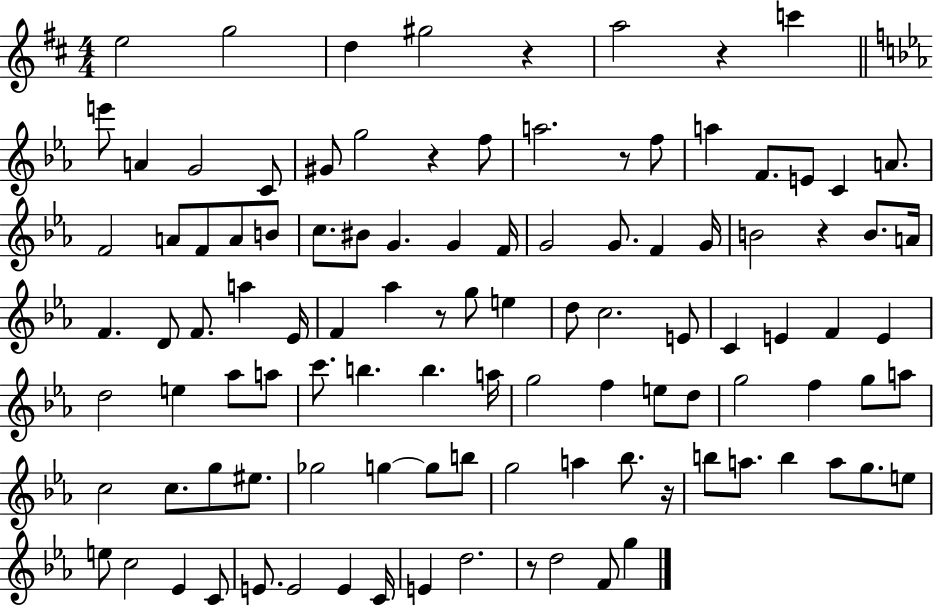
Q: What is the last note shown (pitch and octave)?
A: G5